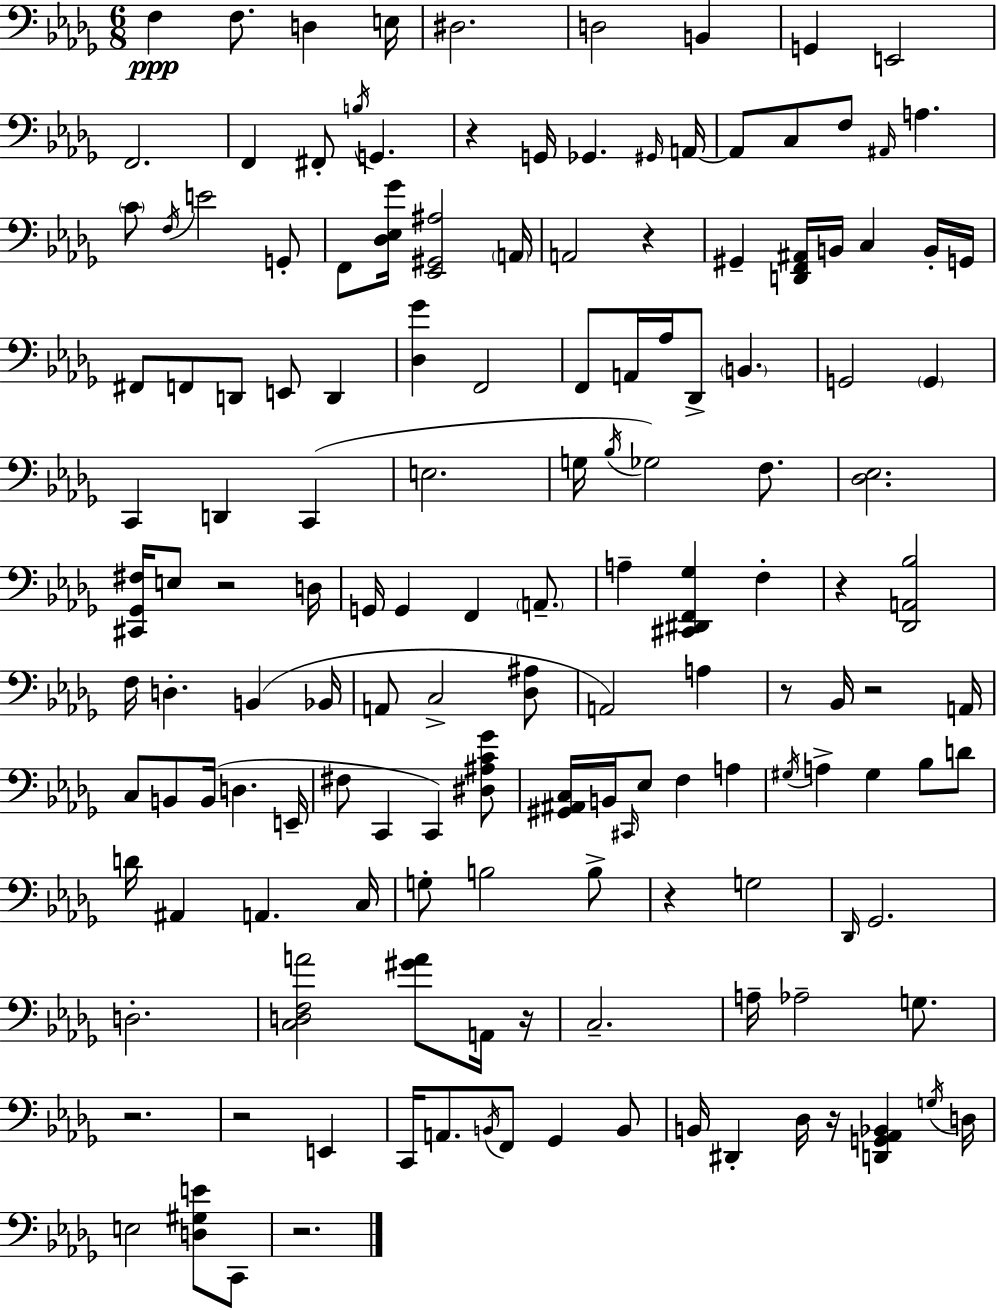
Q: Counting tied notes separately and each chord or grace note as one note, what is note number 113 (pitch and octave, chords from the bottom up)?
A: Gb2